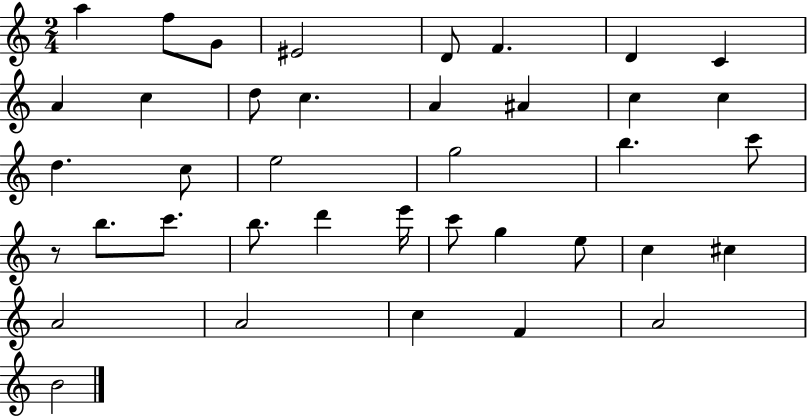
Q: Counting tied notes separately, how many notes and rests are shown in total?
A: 39